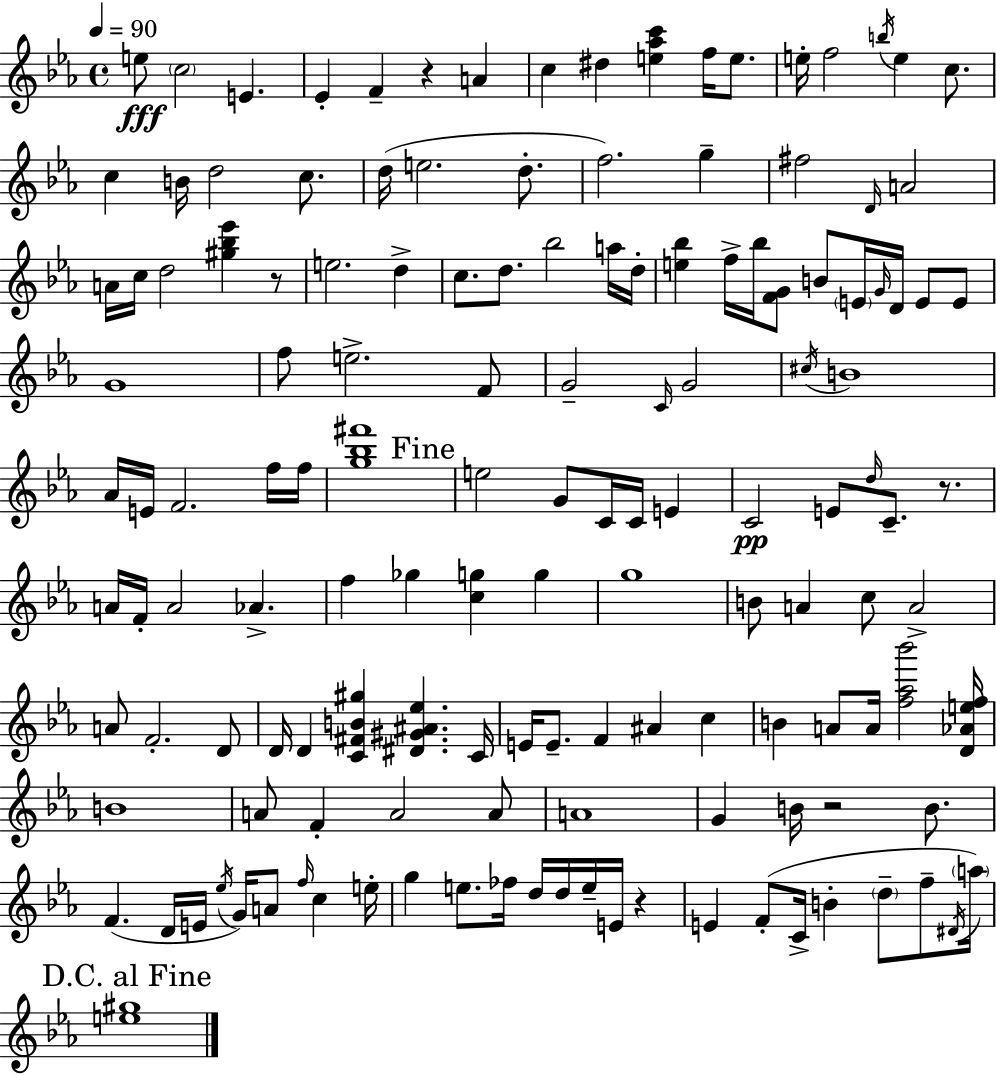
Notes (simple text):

E5/e C5/h E4/q. Eb4/q F4/q R/q A4/q C5/q D#5/q [E5,Ab5,C6]/q F5/s E5/e. E5/s F5/h {B5/s} E5/q C5/e. C5/q B4/s D5/h C5/e. D5/s E5/h. D5/e. F5/h. G5/q F#5/h {D4/s} A4/h A4/s C5/s D5/h [G#5,Bb5,Eb6]/q R/e E5/h. D5/q C5/e. D5/e. Bb5/h A5/s D5/s [E5,Bb5]/q F5/s Bb5/s [F4,G4]/e B4/e E4/s {G4/s} D4/s E4/e E4/e G4/w F5/e E5/h. F4/e G4/h {C4/s} G4/h {C#5/s} B4/w Ab4/s E4/s F4/h. F5/s F5/s [G5,Bb5,F#6]/w E5/h G4/e C4/s C4/s E4/q C4/h E4/e {D5/s} C4/e. R/e. A4/s F4/s A4/h Ab4/q. F5/q Gb5/q [C5,G5]/q G5/q G5/w B4/e A4/q C5/e A4/h A4/e F4/h. D4/e D4/s D4/q [C4,F#4,B4,G#5]/q [D#4,G#4,A#4,Eb5]/q. C4/s E4/s E4/e. F4/q A#4/q C5/q B4/q A4/e A4/s [F5,Ab5,Bb6]/h [D4,Ab4,E5,F5]/s B4/w A4/e F4/q A4/h A4/e A4/w G4/q B4/s R/h B4/e. F4/q. D4/s E4/s {Eb5/s} G4/s A4/e {F5/s} C5/q E5/s G5/q E5/e. Fb5/s D5/s D5/s E5/s E4/s R/q E4/q F4/e C4/s B4/q D5/e F5/e {D#4/s} A5/s [E5,G#5]/w